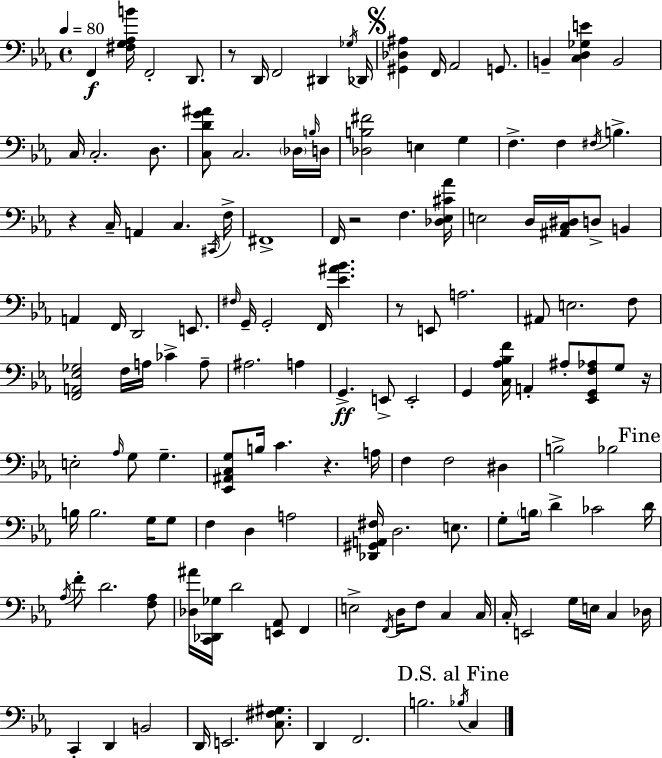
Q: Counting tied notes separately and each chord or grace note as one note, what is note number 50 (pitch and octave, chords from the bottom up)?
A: F#3